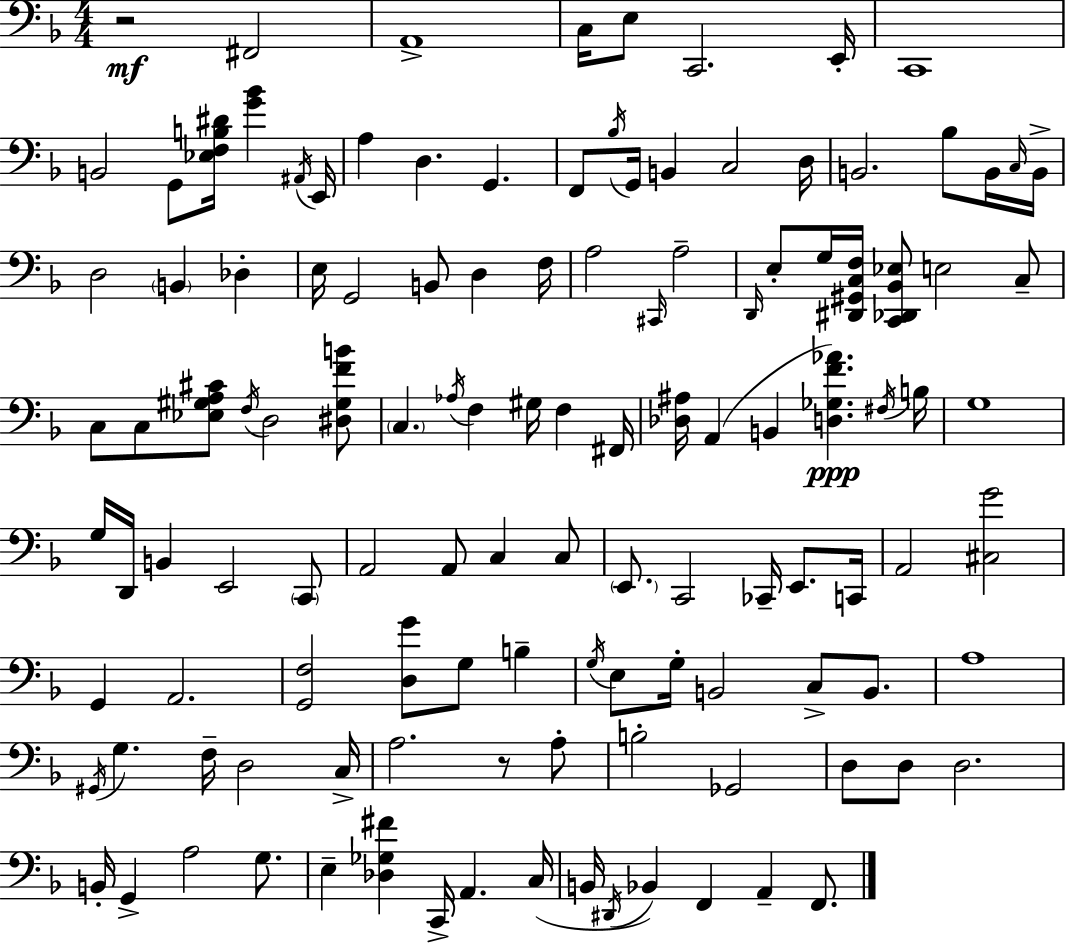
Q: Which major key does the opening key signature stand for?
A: F major